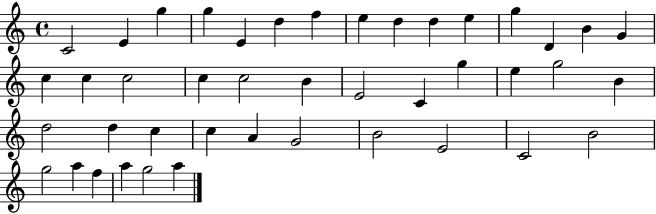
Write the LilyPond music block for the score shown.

{
  \clef treble
  \time 4/4
  \defaultTimeSignature
  \key c \major
  c'2 e'4 g''4 | g''4 e'4 d''4 f''4 | e''4 d''4 d''4 e''4 | g''4 d'4 b'4 g'4 | \break c''4 c''4 c''2 | c''4 c''2 b'4 | e'2 c'4 g''4 | e''4 g''2 b'4 | \break d''2 d''4 c''4 | c''4 a'4 g'2 | b'2 e'2 | c'2 b'2 | \break g''2 a''4 f''4 | a''4 g''2 a''4 | \bar "|."
}